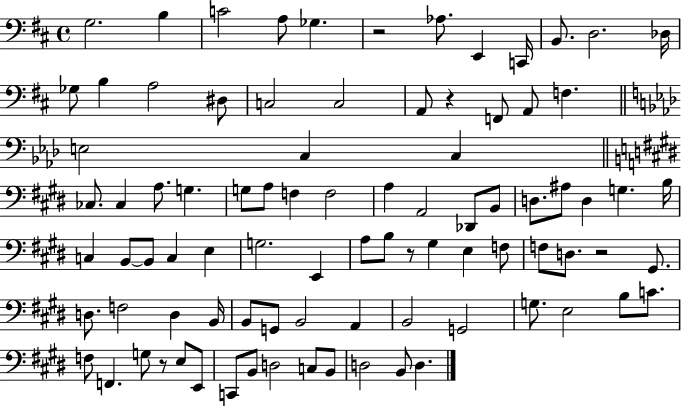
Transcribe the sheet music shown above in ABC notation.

X:1
T:
M:C
L:1/8
K:D clef=bass
G,6 B,2 | =C4 A, _G,3 | z4 _A,3/2 E,,2 =C,,/2 | B,,3/2 D,6 _D,/2 |
_G, B,2 A,4 ^D, | =C,4 =C,4 | A,, z2 =F,, A,, =F,3 ||
K:Ab clef=bass
=E,4 C,2 C,2 ||
K:E clef=bass
_C,3/2 _C,2 A,3/2 =G,3 | =G, A, =F,2 =F,4 | A,2 A,,4 _D,, B,, | =D,3/2 ^A, =D,2 =G,3 B,/2 |
=C,2 B,,- B,, =C,2 E,2 | =G,6 E,,2 | A, B, z G,2 E,2 =F, | =F, =D,3/2 z4 G,,3/2 |
=D,3/2 =F,4 =D,2 B,,/2 | B,, =G,, B,,4 A,,2 | B,,4 =G,,4 | =G,3/2 E,4 B, =C3/2 |
=F, =F,,3 =G, z E, E,, | =C,, B,, =D,4 =C, B,, | =D,4 B,, =D,3 |]